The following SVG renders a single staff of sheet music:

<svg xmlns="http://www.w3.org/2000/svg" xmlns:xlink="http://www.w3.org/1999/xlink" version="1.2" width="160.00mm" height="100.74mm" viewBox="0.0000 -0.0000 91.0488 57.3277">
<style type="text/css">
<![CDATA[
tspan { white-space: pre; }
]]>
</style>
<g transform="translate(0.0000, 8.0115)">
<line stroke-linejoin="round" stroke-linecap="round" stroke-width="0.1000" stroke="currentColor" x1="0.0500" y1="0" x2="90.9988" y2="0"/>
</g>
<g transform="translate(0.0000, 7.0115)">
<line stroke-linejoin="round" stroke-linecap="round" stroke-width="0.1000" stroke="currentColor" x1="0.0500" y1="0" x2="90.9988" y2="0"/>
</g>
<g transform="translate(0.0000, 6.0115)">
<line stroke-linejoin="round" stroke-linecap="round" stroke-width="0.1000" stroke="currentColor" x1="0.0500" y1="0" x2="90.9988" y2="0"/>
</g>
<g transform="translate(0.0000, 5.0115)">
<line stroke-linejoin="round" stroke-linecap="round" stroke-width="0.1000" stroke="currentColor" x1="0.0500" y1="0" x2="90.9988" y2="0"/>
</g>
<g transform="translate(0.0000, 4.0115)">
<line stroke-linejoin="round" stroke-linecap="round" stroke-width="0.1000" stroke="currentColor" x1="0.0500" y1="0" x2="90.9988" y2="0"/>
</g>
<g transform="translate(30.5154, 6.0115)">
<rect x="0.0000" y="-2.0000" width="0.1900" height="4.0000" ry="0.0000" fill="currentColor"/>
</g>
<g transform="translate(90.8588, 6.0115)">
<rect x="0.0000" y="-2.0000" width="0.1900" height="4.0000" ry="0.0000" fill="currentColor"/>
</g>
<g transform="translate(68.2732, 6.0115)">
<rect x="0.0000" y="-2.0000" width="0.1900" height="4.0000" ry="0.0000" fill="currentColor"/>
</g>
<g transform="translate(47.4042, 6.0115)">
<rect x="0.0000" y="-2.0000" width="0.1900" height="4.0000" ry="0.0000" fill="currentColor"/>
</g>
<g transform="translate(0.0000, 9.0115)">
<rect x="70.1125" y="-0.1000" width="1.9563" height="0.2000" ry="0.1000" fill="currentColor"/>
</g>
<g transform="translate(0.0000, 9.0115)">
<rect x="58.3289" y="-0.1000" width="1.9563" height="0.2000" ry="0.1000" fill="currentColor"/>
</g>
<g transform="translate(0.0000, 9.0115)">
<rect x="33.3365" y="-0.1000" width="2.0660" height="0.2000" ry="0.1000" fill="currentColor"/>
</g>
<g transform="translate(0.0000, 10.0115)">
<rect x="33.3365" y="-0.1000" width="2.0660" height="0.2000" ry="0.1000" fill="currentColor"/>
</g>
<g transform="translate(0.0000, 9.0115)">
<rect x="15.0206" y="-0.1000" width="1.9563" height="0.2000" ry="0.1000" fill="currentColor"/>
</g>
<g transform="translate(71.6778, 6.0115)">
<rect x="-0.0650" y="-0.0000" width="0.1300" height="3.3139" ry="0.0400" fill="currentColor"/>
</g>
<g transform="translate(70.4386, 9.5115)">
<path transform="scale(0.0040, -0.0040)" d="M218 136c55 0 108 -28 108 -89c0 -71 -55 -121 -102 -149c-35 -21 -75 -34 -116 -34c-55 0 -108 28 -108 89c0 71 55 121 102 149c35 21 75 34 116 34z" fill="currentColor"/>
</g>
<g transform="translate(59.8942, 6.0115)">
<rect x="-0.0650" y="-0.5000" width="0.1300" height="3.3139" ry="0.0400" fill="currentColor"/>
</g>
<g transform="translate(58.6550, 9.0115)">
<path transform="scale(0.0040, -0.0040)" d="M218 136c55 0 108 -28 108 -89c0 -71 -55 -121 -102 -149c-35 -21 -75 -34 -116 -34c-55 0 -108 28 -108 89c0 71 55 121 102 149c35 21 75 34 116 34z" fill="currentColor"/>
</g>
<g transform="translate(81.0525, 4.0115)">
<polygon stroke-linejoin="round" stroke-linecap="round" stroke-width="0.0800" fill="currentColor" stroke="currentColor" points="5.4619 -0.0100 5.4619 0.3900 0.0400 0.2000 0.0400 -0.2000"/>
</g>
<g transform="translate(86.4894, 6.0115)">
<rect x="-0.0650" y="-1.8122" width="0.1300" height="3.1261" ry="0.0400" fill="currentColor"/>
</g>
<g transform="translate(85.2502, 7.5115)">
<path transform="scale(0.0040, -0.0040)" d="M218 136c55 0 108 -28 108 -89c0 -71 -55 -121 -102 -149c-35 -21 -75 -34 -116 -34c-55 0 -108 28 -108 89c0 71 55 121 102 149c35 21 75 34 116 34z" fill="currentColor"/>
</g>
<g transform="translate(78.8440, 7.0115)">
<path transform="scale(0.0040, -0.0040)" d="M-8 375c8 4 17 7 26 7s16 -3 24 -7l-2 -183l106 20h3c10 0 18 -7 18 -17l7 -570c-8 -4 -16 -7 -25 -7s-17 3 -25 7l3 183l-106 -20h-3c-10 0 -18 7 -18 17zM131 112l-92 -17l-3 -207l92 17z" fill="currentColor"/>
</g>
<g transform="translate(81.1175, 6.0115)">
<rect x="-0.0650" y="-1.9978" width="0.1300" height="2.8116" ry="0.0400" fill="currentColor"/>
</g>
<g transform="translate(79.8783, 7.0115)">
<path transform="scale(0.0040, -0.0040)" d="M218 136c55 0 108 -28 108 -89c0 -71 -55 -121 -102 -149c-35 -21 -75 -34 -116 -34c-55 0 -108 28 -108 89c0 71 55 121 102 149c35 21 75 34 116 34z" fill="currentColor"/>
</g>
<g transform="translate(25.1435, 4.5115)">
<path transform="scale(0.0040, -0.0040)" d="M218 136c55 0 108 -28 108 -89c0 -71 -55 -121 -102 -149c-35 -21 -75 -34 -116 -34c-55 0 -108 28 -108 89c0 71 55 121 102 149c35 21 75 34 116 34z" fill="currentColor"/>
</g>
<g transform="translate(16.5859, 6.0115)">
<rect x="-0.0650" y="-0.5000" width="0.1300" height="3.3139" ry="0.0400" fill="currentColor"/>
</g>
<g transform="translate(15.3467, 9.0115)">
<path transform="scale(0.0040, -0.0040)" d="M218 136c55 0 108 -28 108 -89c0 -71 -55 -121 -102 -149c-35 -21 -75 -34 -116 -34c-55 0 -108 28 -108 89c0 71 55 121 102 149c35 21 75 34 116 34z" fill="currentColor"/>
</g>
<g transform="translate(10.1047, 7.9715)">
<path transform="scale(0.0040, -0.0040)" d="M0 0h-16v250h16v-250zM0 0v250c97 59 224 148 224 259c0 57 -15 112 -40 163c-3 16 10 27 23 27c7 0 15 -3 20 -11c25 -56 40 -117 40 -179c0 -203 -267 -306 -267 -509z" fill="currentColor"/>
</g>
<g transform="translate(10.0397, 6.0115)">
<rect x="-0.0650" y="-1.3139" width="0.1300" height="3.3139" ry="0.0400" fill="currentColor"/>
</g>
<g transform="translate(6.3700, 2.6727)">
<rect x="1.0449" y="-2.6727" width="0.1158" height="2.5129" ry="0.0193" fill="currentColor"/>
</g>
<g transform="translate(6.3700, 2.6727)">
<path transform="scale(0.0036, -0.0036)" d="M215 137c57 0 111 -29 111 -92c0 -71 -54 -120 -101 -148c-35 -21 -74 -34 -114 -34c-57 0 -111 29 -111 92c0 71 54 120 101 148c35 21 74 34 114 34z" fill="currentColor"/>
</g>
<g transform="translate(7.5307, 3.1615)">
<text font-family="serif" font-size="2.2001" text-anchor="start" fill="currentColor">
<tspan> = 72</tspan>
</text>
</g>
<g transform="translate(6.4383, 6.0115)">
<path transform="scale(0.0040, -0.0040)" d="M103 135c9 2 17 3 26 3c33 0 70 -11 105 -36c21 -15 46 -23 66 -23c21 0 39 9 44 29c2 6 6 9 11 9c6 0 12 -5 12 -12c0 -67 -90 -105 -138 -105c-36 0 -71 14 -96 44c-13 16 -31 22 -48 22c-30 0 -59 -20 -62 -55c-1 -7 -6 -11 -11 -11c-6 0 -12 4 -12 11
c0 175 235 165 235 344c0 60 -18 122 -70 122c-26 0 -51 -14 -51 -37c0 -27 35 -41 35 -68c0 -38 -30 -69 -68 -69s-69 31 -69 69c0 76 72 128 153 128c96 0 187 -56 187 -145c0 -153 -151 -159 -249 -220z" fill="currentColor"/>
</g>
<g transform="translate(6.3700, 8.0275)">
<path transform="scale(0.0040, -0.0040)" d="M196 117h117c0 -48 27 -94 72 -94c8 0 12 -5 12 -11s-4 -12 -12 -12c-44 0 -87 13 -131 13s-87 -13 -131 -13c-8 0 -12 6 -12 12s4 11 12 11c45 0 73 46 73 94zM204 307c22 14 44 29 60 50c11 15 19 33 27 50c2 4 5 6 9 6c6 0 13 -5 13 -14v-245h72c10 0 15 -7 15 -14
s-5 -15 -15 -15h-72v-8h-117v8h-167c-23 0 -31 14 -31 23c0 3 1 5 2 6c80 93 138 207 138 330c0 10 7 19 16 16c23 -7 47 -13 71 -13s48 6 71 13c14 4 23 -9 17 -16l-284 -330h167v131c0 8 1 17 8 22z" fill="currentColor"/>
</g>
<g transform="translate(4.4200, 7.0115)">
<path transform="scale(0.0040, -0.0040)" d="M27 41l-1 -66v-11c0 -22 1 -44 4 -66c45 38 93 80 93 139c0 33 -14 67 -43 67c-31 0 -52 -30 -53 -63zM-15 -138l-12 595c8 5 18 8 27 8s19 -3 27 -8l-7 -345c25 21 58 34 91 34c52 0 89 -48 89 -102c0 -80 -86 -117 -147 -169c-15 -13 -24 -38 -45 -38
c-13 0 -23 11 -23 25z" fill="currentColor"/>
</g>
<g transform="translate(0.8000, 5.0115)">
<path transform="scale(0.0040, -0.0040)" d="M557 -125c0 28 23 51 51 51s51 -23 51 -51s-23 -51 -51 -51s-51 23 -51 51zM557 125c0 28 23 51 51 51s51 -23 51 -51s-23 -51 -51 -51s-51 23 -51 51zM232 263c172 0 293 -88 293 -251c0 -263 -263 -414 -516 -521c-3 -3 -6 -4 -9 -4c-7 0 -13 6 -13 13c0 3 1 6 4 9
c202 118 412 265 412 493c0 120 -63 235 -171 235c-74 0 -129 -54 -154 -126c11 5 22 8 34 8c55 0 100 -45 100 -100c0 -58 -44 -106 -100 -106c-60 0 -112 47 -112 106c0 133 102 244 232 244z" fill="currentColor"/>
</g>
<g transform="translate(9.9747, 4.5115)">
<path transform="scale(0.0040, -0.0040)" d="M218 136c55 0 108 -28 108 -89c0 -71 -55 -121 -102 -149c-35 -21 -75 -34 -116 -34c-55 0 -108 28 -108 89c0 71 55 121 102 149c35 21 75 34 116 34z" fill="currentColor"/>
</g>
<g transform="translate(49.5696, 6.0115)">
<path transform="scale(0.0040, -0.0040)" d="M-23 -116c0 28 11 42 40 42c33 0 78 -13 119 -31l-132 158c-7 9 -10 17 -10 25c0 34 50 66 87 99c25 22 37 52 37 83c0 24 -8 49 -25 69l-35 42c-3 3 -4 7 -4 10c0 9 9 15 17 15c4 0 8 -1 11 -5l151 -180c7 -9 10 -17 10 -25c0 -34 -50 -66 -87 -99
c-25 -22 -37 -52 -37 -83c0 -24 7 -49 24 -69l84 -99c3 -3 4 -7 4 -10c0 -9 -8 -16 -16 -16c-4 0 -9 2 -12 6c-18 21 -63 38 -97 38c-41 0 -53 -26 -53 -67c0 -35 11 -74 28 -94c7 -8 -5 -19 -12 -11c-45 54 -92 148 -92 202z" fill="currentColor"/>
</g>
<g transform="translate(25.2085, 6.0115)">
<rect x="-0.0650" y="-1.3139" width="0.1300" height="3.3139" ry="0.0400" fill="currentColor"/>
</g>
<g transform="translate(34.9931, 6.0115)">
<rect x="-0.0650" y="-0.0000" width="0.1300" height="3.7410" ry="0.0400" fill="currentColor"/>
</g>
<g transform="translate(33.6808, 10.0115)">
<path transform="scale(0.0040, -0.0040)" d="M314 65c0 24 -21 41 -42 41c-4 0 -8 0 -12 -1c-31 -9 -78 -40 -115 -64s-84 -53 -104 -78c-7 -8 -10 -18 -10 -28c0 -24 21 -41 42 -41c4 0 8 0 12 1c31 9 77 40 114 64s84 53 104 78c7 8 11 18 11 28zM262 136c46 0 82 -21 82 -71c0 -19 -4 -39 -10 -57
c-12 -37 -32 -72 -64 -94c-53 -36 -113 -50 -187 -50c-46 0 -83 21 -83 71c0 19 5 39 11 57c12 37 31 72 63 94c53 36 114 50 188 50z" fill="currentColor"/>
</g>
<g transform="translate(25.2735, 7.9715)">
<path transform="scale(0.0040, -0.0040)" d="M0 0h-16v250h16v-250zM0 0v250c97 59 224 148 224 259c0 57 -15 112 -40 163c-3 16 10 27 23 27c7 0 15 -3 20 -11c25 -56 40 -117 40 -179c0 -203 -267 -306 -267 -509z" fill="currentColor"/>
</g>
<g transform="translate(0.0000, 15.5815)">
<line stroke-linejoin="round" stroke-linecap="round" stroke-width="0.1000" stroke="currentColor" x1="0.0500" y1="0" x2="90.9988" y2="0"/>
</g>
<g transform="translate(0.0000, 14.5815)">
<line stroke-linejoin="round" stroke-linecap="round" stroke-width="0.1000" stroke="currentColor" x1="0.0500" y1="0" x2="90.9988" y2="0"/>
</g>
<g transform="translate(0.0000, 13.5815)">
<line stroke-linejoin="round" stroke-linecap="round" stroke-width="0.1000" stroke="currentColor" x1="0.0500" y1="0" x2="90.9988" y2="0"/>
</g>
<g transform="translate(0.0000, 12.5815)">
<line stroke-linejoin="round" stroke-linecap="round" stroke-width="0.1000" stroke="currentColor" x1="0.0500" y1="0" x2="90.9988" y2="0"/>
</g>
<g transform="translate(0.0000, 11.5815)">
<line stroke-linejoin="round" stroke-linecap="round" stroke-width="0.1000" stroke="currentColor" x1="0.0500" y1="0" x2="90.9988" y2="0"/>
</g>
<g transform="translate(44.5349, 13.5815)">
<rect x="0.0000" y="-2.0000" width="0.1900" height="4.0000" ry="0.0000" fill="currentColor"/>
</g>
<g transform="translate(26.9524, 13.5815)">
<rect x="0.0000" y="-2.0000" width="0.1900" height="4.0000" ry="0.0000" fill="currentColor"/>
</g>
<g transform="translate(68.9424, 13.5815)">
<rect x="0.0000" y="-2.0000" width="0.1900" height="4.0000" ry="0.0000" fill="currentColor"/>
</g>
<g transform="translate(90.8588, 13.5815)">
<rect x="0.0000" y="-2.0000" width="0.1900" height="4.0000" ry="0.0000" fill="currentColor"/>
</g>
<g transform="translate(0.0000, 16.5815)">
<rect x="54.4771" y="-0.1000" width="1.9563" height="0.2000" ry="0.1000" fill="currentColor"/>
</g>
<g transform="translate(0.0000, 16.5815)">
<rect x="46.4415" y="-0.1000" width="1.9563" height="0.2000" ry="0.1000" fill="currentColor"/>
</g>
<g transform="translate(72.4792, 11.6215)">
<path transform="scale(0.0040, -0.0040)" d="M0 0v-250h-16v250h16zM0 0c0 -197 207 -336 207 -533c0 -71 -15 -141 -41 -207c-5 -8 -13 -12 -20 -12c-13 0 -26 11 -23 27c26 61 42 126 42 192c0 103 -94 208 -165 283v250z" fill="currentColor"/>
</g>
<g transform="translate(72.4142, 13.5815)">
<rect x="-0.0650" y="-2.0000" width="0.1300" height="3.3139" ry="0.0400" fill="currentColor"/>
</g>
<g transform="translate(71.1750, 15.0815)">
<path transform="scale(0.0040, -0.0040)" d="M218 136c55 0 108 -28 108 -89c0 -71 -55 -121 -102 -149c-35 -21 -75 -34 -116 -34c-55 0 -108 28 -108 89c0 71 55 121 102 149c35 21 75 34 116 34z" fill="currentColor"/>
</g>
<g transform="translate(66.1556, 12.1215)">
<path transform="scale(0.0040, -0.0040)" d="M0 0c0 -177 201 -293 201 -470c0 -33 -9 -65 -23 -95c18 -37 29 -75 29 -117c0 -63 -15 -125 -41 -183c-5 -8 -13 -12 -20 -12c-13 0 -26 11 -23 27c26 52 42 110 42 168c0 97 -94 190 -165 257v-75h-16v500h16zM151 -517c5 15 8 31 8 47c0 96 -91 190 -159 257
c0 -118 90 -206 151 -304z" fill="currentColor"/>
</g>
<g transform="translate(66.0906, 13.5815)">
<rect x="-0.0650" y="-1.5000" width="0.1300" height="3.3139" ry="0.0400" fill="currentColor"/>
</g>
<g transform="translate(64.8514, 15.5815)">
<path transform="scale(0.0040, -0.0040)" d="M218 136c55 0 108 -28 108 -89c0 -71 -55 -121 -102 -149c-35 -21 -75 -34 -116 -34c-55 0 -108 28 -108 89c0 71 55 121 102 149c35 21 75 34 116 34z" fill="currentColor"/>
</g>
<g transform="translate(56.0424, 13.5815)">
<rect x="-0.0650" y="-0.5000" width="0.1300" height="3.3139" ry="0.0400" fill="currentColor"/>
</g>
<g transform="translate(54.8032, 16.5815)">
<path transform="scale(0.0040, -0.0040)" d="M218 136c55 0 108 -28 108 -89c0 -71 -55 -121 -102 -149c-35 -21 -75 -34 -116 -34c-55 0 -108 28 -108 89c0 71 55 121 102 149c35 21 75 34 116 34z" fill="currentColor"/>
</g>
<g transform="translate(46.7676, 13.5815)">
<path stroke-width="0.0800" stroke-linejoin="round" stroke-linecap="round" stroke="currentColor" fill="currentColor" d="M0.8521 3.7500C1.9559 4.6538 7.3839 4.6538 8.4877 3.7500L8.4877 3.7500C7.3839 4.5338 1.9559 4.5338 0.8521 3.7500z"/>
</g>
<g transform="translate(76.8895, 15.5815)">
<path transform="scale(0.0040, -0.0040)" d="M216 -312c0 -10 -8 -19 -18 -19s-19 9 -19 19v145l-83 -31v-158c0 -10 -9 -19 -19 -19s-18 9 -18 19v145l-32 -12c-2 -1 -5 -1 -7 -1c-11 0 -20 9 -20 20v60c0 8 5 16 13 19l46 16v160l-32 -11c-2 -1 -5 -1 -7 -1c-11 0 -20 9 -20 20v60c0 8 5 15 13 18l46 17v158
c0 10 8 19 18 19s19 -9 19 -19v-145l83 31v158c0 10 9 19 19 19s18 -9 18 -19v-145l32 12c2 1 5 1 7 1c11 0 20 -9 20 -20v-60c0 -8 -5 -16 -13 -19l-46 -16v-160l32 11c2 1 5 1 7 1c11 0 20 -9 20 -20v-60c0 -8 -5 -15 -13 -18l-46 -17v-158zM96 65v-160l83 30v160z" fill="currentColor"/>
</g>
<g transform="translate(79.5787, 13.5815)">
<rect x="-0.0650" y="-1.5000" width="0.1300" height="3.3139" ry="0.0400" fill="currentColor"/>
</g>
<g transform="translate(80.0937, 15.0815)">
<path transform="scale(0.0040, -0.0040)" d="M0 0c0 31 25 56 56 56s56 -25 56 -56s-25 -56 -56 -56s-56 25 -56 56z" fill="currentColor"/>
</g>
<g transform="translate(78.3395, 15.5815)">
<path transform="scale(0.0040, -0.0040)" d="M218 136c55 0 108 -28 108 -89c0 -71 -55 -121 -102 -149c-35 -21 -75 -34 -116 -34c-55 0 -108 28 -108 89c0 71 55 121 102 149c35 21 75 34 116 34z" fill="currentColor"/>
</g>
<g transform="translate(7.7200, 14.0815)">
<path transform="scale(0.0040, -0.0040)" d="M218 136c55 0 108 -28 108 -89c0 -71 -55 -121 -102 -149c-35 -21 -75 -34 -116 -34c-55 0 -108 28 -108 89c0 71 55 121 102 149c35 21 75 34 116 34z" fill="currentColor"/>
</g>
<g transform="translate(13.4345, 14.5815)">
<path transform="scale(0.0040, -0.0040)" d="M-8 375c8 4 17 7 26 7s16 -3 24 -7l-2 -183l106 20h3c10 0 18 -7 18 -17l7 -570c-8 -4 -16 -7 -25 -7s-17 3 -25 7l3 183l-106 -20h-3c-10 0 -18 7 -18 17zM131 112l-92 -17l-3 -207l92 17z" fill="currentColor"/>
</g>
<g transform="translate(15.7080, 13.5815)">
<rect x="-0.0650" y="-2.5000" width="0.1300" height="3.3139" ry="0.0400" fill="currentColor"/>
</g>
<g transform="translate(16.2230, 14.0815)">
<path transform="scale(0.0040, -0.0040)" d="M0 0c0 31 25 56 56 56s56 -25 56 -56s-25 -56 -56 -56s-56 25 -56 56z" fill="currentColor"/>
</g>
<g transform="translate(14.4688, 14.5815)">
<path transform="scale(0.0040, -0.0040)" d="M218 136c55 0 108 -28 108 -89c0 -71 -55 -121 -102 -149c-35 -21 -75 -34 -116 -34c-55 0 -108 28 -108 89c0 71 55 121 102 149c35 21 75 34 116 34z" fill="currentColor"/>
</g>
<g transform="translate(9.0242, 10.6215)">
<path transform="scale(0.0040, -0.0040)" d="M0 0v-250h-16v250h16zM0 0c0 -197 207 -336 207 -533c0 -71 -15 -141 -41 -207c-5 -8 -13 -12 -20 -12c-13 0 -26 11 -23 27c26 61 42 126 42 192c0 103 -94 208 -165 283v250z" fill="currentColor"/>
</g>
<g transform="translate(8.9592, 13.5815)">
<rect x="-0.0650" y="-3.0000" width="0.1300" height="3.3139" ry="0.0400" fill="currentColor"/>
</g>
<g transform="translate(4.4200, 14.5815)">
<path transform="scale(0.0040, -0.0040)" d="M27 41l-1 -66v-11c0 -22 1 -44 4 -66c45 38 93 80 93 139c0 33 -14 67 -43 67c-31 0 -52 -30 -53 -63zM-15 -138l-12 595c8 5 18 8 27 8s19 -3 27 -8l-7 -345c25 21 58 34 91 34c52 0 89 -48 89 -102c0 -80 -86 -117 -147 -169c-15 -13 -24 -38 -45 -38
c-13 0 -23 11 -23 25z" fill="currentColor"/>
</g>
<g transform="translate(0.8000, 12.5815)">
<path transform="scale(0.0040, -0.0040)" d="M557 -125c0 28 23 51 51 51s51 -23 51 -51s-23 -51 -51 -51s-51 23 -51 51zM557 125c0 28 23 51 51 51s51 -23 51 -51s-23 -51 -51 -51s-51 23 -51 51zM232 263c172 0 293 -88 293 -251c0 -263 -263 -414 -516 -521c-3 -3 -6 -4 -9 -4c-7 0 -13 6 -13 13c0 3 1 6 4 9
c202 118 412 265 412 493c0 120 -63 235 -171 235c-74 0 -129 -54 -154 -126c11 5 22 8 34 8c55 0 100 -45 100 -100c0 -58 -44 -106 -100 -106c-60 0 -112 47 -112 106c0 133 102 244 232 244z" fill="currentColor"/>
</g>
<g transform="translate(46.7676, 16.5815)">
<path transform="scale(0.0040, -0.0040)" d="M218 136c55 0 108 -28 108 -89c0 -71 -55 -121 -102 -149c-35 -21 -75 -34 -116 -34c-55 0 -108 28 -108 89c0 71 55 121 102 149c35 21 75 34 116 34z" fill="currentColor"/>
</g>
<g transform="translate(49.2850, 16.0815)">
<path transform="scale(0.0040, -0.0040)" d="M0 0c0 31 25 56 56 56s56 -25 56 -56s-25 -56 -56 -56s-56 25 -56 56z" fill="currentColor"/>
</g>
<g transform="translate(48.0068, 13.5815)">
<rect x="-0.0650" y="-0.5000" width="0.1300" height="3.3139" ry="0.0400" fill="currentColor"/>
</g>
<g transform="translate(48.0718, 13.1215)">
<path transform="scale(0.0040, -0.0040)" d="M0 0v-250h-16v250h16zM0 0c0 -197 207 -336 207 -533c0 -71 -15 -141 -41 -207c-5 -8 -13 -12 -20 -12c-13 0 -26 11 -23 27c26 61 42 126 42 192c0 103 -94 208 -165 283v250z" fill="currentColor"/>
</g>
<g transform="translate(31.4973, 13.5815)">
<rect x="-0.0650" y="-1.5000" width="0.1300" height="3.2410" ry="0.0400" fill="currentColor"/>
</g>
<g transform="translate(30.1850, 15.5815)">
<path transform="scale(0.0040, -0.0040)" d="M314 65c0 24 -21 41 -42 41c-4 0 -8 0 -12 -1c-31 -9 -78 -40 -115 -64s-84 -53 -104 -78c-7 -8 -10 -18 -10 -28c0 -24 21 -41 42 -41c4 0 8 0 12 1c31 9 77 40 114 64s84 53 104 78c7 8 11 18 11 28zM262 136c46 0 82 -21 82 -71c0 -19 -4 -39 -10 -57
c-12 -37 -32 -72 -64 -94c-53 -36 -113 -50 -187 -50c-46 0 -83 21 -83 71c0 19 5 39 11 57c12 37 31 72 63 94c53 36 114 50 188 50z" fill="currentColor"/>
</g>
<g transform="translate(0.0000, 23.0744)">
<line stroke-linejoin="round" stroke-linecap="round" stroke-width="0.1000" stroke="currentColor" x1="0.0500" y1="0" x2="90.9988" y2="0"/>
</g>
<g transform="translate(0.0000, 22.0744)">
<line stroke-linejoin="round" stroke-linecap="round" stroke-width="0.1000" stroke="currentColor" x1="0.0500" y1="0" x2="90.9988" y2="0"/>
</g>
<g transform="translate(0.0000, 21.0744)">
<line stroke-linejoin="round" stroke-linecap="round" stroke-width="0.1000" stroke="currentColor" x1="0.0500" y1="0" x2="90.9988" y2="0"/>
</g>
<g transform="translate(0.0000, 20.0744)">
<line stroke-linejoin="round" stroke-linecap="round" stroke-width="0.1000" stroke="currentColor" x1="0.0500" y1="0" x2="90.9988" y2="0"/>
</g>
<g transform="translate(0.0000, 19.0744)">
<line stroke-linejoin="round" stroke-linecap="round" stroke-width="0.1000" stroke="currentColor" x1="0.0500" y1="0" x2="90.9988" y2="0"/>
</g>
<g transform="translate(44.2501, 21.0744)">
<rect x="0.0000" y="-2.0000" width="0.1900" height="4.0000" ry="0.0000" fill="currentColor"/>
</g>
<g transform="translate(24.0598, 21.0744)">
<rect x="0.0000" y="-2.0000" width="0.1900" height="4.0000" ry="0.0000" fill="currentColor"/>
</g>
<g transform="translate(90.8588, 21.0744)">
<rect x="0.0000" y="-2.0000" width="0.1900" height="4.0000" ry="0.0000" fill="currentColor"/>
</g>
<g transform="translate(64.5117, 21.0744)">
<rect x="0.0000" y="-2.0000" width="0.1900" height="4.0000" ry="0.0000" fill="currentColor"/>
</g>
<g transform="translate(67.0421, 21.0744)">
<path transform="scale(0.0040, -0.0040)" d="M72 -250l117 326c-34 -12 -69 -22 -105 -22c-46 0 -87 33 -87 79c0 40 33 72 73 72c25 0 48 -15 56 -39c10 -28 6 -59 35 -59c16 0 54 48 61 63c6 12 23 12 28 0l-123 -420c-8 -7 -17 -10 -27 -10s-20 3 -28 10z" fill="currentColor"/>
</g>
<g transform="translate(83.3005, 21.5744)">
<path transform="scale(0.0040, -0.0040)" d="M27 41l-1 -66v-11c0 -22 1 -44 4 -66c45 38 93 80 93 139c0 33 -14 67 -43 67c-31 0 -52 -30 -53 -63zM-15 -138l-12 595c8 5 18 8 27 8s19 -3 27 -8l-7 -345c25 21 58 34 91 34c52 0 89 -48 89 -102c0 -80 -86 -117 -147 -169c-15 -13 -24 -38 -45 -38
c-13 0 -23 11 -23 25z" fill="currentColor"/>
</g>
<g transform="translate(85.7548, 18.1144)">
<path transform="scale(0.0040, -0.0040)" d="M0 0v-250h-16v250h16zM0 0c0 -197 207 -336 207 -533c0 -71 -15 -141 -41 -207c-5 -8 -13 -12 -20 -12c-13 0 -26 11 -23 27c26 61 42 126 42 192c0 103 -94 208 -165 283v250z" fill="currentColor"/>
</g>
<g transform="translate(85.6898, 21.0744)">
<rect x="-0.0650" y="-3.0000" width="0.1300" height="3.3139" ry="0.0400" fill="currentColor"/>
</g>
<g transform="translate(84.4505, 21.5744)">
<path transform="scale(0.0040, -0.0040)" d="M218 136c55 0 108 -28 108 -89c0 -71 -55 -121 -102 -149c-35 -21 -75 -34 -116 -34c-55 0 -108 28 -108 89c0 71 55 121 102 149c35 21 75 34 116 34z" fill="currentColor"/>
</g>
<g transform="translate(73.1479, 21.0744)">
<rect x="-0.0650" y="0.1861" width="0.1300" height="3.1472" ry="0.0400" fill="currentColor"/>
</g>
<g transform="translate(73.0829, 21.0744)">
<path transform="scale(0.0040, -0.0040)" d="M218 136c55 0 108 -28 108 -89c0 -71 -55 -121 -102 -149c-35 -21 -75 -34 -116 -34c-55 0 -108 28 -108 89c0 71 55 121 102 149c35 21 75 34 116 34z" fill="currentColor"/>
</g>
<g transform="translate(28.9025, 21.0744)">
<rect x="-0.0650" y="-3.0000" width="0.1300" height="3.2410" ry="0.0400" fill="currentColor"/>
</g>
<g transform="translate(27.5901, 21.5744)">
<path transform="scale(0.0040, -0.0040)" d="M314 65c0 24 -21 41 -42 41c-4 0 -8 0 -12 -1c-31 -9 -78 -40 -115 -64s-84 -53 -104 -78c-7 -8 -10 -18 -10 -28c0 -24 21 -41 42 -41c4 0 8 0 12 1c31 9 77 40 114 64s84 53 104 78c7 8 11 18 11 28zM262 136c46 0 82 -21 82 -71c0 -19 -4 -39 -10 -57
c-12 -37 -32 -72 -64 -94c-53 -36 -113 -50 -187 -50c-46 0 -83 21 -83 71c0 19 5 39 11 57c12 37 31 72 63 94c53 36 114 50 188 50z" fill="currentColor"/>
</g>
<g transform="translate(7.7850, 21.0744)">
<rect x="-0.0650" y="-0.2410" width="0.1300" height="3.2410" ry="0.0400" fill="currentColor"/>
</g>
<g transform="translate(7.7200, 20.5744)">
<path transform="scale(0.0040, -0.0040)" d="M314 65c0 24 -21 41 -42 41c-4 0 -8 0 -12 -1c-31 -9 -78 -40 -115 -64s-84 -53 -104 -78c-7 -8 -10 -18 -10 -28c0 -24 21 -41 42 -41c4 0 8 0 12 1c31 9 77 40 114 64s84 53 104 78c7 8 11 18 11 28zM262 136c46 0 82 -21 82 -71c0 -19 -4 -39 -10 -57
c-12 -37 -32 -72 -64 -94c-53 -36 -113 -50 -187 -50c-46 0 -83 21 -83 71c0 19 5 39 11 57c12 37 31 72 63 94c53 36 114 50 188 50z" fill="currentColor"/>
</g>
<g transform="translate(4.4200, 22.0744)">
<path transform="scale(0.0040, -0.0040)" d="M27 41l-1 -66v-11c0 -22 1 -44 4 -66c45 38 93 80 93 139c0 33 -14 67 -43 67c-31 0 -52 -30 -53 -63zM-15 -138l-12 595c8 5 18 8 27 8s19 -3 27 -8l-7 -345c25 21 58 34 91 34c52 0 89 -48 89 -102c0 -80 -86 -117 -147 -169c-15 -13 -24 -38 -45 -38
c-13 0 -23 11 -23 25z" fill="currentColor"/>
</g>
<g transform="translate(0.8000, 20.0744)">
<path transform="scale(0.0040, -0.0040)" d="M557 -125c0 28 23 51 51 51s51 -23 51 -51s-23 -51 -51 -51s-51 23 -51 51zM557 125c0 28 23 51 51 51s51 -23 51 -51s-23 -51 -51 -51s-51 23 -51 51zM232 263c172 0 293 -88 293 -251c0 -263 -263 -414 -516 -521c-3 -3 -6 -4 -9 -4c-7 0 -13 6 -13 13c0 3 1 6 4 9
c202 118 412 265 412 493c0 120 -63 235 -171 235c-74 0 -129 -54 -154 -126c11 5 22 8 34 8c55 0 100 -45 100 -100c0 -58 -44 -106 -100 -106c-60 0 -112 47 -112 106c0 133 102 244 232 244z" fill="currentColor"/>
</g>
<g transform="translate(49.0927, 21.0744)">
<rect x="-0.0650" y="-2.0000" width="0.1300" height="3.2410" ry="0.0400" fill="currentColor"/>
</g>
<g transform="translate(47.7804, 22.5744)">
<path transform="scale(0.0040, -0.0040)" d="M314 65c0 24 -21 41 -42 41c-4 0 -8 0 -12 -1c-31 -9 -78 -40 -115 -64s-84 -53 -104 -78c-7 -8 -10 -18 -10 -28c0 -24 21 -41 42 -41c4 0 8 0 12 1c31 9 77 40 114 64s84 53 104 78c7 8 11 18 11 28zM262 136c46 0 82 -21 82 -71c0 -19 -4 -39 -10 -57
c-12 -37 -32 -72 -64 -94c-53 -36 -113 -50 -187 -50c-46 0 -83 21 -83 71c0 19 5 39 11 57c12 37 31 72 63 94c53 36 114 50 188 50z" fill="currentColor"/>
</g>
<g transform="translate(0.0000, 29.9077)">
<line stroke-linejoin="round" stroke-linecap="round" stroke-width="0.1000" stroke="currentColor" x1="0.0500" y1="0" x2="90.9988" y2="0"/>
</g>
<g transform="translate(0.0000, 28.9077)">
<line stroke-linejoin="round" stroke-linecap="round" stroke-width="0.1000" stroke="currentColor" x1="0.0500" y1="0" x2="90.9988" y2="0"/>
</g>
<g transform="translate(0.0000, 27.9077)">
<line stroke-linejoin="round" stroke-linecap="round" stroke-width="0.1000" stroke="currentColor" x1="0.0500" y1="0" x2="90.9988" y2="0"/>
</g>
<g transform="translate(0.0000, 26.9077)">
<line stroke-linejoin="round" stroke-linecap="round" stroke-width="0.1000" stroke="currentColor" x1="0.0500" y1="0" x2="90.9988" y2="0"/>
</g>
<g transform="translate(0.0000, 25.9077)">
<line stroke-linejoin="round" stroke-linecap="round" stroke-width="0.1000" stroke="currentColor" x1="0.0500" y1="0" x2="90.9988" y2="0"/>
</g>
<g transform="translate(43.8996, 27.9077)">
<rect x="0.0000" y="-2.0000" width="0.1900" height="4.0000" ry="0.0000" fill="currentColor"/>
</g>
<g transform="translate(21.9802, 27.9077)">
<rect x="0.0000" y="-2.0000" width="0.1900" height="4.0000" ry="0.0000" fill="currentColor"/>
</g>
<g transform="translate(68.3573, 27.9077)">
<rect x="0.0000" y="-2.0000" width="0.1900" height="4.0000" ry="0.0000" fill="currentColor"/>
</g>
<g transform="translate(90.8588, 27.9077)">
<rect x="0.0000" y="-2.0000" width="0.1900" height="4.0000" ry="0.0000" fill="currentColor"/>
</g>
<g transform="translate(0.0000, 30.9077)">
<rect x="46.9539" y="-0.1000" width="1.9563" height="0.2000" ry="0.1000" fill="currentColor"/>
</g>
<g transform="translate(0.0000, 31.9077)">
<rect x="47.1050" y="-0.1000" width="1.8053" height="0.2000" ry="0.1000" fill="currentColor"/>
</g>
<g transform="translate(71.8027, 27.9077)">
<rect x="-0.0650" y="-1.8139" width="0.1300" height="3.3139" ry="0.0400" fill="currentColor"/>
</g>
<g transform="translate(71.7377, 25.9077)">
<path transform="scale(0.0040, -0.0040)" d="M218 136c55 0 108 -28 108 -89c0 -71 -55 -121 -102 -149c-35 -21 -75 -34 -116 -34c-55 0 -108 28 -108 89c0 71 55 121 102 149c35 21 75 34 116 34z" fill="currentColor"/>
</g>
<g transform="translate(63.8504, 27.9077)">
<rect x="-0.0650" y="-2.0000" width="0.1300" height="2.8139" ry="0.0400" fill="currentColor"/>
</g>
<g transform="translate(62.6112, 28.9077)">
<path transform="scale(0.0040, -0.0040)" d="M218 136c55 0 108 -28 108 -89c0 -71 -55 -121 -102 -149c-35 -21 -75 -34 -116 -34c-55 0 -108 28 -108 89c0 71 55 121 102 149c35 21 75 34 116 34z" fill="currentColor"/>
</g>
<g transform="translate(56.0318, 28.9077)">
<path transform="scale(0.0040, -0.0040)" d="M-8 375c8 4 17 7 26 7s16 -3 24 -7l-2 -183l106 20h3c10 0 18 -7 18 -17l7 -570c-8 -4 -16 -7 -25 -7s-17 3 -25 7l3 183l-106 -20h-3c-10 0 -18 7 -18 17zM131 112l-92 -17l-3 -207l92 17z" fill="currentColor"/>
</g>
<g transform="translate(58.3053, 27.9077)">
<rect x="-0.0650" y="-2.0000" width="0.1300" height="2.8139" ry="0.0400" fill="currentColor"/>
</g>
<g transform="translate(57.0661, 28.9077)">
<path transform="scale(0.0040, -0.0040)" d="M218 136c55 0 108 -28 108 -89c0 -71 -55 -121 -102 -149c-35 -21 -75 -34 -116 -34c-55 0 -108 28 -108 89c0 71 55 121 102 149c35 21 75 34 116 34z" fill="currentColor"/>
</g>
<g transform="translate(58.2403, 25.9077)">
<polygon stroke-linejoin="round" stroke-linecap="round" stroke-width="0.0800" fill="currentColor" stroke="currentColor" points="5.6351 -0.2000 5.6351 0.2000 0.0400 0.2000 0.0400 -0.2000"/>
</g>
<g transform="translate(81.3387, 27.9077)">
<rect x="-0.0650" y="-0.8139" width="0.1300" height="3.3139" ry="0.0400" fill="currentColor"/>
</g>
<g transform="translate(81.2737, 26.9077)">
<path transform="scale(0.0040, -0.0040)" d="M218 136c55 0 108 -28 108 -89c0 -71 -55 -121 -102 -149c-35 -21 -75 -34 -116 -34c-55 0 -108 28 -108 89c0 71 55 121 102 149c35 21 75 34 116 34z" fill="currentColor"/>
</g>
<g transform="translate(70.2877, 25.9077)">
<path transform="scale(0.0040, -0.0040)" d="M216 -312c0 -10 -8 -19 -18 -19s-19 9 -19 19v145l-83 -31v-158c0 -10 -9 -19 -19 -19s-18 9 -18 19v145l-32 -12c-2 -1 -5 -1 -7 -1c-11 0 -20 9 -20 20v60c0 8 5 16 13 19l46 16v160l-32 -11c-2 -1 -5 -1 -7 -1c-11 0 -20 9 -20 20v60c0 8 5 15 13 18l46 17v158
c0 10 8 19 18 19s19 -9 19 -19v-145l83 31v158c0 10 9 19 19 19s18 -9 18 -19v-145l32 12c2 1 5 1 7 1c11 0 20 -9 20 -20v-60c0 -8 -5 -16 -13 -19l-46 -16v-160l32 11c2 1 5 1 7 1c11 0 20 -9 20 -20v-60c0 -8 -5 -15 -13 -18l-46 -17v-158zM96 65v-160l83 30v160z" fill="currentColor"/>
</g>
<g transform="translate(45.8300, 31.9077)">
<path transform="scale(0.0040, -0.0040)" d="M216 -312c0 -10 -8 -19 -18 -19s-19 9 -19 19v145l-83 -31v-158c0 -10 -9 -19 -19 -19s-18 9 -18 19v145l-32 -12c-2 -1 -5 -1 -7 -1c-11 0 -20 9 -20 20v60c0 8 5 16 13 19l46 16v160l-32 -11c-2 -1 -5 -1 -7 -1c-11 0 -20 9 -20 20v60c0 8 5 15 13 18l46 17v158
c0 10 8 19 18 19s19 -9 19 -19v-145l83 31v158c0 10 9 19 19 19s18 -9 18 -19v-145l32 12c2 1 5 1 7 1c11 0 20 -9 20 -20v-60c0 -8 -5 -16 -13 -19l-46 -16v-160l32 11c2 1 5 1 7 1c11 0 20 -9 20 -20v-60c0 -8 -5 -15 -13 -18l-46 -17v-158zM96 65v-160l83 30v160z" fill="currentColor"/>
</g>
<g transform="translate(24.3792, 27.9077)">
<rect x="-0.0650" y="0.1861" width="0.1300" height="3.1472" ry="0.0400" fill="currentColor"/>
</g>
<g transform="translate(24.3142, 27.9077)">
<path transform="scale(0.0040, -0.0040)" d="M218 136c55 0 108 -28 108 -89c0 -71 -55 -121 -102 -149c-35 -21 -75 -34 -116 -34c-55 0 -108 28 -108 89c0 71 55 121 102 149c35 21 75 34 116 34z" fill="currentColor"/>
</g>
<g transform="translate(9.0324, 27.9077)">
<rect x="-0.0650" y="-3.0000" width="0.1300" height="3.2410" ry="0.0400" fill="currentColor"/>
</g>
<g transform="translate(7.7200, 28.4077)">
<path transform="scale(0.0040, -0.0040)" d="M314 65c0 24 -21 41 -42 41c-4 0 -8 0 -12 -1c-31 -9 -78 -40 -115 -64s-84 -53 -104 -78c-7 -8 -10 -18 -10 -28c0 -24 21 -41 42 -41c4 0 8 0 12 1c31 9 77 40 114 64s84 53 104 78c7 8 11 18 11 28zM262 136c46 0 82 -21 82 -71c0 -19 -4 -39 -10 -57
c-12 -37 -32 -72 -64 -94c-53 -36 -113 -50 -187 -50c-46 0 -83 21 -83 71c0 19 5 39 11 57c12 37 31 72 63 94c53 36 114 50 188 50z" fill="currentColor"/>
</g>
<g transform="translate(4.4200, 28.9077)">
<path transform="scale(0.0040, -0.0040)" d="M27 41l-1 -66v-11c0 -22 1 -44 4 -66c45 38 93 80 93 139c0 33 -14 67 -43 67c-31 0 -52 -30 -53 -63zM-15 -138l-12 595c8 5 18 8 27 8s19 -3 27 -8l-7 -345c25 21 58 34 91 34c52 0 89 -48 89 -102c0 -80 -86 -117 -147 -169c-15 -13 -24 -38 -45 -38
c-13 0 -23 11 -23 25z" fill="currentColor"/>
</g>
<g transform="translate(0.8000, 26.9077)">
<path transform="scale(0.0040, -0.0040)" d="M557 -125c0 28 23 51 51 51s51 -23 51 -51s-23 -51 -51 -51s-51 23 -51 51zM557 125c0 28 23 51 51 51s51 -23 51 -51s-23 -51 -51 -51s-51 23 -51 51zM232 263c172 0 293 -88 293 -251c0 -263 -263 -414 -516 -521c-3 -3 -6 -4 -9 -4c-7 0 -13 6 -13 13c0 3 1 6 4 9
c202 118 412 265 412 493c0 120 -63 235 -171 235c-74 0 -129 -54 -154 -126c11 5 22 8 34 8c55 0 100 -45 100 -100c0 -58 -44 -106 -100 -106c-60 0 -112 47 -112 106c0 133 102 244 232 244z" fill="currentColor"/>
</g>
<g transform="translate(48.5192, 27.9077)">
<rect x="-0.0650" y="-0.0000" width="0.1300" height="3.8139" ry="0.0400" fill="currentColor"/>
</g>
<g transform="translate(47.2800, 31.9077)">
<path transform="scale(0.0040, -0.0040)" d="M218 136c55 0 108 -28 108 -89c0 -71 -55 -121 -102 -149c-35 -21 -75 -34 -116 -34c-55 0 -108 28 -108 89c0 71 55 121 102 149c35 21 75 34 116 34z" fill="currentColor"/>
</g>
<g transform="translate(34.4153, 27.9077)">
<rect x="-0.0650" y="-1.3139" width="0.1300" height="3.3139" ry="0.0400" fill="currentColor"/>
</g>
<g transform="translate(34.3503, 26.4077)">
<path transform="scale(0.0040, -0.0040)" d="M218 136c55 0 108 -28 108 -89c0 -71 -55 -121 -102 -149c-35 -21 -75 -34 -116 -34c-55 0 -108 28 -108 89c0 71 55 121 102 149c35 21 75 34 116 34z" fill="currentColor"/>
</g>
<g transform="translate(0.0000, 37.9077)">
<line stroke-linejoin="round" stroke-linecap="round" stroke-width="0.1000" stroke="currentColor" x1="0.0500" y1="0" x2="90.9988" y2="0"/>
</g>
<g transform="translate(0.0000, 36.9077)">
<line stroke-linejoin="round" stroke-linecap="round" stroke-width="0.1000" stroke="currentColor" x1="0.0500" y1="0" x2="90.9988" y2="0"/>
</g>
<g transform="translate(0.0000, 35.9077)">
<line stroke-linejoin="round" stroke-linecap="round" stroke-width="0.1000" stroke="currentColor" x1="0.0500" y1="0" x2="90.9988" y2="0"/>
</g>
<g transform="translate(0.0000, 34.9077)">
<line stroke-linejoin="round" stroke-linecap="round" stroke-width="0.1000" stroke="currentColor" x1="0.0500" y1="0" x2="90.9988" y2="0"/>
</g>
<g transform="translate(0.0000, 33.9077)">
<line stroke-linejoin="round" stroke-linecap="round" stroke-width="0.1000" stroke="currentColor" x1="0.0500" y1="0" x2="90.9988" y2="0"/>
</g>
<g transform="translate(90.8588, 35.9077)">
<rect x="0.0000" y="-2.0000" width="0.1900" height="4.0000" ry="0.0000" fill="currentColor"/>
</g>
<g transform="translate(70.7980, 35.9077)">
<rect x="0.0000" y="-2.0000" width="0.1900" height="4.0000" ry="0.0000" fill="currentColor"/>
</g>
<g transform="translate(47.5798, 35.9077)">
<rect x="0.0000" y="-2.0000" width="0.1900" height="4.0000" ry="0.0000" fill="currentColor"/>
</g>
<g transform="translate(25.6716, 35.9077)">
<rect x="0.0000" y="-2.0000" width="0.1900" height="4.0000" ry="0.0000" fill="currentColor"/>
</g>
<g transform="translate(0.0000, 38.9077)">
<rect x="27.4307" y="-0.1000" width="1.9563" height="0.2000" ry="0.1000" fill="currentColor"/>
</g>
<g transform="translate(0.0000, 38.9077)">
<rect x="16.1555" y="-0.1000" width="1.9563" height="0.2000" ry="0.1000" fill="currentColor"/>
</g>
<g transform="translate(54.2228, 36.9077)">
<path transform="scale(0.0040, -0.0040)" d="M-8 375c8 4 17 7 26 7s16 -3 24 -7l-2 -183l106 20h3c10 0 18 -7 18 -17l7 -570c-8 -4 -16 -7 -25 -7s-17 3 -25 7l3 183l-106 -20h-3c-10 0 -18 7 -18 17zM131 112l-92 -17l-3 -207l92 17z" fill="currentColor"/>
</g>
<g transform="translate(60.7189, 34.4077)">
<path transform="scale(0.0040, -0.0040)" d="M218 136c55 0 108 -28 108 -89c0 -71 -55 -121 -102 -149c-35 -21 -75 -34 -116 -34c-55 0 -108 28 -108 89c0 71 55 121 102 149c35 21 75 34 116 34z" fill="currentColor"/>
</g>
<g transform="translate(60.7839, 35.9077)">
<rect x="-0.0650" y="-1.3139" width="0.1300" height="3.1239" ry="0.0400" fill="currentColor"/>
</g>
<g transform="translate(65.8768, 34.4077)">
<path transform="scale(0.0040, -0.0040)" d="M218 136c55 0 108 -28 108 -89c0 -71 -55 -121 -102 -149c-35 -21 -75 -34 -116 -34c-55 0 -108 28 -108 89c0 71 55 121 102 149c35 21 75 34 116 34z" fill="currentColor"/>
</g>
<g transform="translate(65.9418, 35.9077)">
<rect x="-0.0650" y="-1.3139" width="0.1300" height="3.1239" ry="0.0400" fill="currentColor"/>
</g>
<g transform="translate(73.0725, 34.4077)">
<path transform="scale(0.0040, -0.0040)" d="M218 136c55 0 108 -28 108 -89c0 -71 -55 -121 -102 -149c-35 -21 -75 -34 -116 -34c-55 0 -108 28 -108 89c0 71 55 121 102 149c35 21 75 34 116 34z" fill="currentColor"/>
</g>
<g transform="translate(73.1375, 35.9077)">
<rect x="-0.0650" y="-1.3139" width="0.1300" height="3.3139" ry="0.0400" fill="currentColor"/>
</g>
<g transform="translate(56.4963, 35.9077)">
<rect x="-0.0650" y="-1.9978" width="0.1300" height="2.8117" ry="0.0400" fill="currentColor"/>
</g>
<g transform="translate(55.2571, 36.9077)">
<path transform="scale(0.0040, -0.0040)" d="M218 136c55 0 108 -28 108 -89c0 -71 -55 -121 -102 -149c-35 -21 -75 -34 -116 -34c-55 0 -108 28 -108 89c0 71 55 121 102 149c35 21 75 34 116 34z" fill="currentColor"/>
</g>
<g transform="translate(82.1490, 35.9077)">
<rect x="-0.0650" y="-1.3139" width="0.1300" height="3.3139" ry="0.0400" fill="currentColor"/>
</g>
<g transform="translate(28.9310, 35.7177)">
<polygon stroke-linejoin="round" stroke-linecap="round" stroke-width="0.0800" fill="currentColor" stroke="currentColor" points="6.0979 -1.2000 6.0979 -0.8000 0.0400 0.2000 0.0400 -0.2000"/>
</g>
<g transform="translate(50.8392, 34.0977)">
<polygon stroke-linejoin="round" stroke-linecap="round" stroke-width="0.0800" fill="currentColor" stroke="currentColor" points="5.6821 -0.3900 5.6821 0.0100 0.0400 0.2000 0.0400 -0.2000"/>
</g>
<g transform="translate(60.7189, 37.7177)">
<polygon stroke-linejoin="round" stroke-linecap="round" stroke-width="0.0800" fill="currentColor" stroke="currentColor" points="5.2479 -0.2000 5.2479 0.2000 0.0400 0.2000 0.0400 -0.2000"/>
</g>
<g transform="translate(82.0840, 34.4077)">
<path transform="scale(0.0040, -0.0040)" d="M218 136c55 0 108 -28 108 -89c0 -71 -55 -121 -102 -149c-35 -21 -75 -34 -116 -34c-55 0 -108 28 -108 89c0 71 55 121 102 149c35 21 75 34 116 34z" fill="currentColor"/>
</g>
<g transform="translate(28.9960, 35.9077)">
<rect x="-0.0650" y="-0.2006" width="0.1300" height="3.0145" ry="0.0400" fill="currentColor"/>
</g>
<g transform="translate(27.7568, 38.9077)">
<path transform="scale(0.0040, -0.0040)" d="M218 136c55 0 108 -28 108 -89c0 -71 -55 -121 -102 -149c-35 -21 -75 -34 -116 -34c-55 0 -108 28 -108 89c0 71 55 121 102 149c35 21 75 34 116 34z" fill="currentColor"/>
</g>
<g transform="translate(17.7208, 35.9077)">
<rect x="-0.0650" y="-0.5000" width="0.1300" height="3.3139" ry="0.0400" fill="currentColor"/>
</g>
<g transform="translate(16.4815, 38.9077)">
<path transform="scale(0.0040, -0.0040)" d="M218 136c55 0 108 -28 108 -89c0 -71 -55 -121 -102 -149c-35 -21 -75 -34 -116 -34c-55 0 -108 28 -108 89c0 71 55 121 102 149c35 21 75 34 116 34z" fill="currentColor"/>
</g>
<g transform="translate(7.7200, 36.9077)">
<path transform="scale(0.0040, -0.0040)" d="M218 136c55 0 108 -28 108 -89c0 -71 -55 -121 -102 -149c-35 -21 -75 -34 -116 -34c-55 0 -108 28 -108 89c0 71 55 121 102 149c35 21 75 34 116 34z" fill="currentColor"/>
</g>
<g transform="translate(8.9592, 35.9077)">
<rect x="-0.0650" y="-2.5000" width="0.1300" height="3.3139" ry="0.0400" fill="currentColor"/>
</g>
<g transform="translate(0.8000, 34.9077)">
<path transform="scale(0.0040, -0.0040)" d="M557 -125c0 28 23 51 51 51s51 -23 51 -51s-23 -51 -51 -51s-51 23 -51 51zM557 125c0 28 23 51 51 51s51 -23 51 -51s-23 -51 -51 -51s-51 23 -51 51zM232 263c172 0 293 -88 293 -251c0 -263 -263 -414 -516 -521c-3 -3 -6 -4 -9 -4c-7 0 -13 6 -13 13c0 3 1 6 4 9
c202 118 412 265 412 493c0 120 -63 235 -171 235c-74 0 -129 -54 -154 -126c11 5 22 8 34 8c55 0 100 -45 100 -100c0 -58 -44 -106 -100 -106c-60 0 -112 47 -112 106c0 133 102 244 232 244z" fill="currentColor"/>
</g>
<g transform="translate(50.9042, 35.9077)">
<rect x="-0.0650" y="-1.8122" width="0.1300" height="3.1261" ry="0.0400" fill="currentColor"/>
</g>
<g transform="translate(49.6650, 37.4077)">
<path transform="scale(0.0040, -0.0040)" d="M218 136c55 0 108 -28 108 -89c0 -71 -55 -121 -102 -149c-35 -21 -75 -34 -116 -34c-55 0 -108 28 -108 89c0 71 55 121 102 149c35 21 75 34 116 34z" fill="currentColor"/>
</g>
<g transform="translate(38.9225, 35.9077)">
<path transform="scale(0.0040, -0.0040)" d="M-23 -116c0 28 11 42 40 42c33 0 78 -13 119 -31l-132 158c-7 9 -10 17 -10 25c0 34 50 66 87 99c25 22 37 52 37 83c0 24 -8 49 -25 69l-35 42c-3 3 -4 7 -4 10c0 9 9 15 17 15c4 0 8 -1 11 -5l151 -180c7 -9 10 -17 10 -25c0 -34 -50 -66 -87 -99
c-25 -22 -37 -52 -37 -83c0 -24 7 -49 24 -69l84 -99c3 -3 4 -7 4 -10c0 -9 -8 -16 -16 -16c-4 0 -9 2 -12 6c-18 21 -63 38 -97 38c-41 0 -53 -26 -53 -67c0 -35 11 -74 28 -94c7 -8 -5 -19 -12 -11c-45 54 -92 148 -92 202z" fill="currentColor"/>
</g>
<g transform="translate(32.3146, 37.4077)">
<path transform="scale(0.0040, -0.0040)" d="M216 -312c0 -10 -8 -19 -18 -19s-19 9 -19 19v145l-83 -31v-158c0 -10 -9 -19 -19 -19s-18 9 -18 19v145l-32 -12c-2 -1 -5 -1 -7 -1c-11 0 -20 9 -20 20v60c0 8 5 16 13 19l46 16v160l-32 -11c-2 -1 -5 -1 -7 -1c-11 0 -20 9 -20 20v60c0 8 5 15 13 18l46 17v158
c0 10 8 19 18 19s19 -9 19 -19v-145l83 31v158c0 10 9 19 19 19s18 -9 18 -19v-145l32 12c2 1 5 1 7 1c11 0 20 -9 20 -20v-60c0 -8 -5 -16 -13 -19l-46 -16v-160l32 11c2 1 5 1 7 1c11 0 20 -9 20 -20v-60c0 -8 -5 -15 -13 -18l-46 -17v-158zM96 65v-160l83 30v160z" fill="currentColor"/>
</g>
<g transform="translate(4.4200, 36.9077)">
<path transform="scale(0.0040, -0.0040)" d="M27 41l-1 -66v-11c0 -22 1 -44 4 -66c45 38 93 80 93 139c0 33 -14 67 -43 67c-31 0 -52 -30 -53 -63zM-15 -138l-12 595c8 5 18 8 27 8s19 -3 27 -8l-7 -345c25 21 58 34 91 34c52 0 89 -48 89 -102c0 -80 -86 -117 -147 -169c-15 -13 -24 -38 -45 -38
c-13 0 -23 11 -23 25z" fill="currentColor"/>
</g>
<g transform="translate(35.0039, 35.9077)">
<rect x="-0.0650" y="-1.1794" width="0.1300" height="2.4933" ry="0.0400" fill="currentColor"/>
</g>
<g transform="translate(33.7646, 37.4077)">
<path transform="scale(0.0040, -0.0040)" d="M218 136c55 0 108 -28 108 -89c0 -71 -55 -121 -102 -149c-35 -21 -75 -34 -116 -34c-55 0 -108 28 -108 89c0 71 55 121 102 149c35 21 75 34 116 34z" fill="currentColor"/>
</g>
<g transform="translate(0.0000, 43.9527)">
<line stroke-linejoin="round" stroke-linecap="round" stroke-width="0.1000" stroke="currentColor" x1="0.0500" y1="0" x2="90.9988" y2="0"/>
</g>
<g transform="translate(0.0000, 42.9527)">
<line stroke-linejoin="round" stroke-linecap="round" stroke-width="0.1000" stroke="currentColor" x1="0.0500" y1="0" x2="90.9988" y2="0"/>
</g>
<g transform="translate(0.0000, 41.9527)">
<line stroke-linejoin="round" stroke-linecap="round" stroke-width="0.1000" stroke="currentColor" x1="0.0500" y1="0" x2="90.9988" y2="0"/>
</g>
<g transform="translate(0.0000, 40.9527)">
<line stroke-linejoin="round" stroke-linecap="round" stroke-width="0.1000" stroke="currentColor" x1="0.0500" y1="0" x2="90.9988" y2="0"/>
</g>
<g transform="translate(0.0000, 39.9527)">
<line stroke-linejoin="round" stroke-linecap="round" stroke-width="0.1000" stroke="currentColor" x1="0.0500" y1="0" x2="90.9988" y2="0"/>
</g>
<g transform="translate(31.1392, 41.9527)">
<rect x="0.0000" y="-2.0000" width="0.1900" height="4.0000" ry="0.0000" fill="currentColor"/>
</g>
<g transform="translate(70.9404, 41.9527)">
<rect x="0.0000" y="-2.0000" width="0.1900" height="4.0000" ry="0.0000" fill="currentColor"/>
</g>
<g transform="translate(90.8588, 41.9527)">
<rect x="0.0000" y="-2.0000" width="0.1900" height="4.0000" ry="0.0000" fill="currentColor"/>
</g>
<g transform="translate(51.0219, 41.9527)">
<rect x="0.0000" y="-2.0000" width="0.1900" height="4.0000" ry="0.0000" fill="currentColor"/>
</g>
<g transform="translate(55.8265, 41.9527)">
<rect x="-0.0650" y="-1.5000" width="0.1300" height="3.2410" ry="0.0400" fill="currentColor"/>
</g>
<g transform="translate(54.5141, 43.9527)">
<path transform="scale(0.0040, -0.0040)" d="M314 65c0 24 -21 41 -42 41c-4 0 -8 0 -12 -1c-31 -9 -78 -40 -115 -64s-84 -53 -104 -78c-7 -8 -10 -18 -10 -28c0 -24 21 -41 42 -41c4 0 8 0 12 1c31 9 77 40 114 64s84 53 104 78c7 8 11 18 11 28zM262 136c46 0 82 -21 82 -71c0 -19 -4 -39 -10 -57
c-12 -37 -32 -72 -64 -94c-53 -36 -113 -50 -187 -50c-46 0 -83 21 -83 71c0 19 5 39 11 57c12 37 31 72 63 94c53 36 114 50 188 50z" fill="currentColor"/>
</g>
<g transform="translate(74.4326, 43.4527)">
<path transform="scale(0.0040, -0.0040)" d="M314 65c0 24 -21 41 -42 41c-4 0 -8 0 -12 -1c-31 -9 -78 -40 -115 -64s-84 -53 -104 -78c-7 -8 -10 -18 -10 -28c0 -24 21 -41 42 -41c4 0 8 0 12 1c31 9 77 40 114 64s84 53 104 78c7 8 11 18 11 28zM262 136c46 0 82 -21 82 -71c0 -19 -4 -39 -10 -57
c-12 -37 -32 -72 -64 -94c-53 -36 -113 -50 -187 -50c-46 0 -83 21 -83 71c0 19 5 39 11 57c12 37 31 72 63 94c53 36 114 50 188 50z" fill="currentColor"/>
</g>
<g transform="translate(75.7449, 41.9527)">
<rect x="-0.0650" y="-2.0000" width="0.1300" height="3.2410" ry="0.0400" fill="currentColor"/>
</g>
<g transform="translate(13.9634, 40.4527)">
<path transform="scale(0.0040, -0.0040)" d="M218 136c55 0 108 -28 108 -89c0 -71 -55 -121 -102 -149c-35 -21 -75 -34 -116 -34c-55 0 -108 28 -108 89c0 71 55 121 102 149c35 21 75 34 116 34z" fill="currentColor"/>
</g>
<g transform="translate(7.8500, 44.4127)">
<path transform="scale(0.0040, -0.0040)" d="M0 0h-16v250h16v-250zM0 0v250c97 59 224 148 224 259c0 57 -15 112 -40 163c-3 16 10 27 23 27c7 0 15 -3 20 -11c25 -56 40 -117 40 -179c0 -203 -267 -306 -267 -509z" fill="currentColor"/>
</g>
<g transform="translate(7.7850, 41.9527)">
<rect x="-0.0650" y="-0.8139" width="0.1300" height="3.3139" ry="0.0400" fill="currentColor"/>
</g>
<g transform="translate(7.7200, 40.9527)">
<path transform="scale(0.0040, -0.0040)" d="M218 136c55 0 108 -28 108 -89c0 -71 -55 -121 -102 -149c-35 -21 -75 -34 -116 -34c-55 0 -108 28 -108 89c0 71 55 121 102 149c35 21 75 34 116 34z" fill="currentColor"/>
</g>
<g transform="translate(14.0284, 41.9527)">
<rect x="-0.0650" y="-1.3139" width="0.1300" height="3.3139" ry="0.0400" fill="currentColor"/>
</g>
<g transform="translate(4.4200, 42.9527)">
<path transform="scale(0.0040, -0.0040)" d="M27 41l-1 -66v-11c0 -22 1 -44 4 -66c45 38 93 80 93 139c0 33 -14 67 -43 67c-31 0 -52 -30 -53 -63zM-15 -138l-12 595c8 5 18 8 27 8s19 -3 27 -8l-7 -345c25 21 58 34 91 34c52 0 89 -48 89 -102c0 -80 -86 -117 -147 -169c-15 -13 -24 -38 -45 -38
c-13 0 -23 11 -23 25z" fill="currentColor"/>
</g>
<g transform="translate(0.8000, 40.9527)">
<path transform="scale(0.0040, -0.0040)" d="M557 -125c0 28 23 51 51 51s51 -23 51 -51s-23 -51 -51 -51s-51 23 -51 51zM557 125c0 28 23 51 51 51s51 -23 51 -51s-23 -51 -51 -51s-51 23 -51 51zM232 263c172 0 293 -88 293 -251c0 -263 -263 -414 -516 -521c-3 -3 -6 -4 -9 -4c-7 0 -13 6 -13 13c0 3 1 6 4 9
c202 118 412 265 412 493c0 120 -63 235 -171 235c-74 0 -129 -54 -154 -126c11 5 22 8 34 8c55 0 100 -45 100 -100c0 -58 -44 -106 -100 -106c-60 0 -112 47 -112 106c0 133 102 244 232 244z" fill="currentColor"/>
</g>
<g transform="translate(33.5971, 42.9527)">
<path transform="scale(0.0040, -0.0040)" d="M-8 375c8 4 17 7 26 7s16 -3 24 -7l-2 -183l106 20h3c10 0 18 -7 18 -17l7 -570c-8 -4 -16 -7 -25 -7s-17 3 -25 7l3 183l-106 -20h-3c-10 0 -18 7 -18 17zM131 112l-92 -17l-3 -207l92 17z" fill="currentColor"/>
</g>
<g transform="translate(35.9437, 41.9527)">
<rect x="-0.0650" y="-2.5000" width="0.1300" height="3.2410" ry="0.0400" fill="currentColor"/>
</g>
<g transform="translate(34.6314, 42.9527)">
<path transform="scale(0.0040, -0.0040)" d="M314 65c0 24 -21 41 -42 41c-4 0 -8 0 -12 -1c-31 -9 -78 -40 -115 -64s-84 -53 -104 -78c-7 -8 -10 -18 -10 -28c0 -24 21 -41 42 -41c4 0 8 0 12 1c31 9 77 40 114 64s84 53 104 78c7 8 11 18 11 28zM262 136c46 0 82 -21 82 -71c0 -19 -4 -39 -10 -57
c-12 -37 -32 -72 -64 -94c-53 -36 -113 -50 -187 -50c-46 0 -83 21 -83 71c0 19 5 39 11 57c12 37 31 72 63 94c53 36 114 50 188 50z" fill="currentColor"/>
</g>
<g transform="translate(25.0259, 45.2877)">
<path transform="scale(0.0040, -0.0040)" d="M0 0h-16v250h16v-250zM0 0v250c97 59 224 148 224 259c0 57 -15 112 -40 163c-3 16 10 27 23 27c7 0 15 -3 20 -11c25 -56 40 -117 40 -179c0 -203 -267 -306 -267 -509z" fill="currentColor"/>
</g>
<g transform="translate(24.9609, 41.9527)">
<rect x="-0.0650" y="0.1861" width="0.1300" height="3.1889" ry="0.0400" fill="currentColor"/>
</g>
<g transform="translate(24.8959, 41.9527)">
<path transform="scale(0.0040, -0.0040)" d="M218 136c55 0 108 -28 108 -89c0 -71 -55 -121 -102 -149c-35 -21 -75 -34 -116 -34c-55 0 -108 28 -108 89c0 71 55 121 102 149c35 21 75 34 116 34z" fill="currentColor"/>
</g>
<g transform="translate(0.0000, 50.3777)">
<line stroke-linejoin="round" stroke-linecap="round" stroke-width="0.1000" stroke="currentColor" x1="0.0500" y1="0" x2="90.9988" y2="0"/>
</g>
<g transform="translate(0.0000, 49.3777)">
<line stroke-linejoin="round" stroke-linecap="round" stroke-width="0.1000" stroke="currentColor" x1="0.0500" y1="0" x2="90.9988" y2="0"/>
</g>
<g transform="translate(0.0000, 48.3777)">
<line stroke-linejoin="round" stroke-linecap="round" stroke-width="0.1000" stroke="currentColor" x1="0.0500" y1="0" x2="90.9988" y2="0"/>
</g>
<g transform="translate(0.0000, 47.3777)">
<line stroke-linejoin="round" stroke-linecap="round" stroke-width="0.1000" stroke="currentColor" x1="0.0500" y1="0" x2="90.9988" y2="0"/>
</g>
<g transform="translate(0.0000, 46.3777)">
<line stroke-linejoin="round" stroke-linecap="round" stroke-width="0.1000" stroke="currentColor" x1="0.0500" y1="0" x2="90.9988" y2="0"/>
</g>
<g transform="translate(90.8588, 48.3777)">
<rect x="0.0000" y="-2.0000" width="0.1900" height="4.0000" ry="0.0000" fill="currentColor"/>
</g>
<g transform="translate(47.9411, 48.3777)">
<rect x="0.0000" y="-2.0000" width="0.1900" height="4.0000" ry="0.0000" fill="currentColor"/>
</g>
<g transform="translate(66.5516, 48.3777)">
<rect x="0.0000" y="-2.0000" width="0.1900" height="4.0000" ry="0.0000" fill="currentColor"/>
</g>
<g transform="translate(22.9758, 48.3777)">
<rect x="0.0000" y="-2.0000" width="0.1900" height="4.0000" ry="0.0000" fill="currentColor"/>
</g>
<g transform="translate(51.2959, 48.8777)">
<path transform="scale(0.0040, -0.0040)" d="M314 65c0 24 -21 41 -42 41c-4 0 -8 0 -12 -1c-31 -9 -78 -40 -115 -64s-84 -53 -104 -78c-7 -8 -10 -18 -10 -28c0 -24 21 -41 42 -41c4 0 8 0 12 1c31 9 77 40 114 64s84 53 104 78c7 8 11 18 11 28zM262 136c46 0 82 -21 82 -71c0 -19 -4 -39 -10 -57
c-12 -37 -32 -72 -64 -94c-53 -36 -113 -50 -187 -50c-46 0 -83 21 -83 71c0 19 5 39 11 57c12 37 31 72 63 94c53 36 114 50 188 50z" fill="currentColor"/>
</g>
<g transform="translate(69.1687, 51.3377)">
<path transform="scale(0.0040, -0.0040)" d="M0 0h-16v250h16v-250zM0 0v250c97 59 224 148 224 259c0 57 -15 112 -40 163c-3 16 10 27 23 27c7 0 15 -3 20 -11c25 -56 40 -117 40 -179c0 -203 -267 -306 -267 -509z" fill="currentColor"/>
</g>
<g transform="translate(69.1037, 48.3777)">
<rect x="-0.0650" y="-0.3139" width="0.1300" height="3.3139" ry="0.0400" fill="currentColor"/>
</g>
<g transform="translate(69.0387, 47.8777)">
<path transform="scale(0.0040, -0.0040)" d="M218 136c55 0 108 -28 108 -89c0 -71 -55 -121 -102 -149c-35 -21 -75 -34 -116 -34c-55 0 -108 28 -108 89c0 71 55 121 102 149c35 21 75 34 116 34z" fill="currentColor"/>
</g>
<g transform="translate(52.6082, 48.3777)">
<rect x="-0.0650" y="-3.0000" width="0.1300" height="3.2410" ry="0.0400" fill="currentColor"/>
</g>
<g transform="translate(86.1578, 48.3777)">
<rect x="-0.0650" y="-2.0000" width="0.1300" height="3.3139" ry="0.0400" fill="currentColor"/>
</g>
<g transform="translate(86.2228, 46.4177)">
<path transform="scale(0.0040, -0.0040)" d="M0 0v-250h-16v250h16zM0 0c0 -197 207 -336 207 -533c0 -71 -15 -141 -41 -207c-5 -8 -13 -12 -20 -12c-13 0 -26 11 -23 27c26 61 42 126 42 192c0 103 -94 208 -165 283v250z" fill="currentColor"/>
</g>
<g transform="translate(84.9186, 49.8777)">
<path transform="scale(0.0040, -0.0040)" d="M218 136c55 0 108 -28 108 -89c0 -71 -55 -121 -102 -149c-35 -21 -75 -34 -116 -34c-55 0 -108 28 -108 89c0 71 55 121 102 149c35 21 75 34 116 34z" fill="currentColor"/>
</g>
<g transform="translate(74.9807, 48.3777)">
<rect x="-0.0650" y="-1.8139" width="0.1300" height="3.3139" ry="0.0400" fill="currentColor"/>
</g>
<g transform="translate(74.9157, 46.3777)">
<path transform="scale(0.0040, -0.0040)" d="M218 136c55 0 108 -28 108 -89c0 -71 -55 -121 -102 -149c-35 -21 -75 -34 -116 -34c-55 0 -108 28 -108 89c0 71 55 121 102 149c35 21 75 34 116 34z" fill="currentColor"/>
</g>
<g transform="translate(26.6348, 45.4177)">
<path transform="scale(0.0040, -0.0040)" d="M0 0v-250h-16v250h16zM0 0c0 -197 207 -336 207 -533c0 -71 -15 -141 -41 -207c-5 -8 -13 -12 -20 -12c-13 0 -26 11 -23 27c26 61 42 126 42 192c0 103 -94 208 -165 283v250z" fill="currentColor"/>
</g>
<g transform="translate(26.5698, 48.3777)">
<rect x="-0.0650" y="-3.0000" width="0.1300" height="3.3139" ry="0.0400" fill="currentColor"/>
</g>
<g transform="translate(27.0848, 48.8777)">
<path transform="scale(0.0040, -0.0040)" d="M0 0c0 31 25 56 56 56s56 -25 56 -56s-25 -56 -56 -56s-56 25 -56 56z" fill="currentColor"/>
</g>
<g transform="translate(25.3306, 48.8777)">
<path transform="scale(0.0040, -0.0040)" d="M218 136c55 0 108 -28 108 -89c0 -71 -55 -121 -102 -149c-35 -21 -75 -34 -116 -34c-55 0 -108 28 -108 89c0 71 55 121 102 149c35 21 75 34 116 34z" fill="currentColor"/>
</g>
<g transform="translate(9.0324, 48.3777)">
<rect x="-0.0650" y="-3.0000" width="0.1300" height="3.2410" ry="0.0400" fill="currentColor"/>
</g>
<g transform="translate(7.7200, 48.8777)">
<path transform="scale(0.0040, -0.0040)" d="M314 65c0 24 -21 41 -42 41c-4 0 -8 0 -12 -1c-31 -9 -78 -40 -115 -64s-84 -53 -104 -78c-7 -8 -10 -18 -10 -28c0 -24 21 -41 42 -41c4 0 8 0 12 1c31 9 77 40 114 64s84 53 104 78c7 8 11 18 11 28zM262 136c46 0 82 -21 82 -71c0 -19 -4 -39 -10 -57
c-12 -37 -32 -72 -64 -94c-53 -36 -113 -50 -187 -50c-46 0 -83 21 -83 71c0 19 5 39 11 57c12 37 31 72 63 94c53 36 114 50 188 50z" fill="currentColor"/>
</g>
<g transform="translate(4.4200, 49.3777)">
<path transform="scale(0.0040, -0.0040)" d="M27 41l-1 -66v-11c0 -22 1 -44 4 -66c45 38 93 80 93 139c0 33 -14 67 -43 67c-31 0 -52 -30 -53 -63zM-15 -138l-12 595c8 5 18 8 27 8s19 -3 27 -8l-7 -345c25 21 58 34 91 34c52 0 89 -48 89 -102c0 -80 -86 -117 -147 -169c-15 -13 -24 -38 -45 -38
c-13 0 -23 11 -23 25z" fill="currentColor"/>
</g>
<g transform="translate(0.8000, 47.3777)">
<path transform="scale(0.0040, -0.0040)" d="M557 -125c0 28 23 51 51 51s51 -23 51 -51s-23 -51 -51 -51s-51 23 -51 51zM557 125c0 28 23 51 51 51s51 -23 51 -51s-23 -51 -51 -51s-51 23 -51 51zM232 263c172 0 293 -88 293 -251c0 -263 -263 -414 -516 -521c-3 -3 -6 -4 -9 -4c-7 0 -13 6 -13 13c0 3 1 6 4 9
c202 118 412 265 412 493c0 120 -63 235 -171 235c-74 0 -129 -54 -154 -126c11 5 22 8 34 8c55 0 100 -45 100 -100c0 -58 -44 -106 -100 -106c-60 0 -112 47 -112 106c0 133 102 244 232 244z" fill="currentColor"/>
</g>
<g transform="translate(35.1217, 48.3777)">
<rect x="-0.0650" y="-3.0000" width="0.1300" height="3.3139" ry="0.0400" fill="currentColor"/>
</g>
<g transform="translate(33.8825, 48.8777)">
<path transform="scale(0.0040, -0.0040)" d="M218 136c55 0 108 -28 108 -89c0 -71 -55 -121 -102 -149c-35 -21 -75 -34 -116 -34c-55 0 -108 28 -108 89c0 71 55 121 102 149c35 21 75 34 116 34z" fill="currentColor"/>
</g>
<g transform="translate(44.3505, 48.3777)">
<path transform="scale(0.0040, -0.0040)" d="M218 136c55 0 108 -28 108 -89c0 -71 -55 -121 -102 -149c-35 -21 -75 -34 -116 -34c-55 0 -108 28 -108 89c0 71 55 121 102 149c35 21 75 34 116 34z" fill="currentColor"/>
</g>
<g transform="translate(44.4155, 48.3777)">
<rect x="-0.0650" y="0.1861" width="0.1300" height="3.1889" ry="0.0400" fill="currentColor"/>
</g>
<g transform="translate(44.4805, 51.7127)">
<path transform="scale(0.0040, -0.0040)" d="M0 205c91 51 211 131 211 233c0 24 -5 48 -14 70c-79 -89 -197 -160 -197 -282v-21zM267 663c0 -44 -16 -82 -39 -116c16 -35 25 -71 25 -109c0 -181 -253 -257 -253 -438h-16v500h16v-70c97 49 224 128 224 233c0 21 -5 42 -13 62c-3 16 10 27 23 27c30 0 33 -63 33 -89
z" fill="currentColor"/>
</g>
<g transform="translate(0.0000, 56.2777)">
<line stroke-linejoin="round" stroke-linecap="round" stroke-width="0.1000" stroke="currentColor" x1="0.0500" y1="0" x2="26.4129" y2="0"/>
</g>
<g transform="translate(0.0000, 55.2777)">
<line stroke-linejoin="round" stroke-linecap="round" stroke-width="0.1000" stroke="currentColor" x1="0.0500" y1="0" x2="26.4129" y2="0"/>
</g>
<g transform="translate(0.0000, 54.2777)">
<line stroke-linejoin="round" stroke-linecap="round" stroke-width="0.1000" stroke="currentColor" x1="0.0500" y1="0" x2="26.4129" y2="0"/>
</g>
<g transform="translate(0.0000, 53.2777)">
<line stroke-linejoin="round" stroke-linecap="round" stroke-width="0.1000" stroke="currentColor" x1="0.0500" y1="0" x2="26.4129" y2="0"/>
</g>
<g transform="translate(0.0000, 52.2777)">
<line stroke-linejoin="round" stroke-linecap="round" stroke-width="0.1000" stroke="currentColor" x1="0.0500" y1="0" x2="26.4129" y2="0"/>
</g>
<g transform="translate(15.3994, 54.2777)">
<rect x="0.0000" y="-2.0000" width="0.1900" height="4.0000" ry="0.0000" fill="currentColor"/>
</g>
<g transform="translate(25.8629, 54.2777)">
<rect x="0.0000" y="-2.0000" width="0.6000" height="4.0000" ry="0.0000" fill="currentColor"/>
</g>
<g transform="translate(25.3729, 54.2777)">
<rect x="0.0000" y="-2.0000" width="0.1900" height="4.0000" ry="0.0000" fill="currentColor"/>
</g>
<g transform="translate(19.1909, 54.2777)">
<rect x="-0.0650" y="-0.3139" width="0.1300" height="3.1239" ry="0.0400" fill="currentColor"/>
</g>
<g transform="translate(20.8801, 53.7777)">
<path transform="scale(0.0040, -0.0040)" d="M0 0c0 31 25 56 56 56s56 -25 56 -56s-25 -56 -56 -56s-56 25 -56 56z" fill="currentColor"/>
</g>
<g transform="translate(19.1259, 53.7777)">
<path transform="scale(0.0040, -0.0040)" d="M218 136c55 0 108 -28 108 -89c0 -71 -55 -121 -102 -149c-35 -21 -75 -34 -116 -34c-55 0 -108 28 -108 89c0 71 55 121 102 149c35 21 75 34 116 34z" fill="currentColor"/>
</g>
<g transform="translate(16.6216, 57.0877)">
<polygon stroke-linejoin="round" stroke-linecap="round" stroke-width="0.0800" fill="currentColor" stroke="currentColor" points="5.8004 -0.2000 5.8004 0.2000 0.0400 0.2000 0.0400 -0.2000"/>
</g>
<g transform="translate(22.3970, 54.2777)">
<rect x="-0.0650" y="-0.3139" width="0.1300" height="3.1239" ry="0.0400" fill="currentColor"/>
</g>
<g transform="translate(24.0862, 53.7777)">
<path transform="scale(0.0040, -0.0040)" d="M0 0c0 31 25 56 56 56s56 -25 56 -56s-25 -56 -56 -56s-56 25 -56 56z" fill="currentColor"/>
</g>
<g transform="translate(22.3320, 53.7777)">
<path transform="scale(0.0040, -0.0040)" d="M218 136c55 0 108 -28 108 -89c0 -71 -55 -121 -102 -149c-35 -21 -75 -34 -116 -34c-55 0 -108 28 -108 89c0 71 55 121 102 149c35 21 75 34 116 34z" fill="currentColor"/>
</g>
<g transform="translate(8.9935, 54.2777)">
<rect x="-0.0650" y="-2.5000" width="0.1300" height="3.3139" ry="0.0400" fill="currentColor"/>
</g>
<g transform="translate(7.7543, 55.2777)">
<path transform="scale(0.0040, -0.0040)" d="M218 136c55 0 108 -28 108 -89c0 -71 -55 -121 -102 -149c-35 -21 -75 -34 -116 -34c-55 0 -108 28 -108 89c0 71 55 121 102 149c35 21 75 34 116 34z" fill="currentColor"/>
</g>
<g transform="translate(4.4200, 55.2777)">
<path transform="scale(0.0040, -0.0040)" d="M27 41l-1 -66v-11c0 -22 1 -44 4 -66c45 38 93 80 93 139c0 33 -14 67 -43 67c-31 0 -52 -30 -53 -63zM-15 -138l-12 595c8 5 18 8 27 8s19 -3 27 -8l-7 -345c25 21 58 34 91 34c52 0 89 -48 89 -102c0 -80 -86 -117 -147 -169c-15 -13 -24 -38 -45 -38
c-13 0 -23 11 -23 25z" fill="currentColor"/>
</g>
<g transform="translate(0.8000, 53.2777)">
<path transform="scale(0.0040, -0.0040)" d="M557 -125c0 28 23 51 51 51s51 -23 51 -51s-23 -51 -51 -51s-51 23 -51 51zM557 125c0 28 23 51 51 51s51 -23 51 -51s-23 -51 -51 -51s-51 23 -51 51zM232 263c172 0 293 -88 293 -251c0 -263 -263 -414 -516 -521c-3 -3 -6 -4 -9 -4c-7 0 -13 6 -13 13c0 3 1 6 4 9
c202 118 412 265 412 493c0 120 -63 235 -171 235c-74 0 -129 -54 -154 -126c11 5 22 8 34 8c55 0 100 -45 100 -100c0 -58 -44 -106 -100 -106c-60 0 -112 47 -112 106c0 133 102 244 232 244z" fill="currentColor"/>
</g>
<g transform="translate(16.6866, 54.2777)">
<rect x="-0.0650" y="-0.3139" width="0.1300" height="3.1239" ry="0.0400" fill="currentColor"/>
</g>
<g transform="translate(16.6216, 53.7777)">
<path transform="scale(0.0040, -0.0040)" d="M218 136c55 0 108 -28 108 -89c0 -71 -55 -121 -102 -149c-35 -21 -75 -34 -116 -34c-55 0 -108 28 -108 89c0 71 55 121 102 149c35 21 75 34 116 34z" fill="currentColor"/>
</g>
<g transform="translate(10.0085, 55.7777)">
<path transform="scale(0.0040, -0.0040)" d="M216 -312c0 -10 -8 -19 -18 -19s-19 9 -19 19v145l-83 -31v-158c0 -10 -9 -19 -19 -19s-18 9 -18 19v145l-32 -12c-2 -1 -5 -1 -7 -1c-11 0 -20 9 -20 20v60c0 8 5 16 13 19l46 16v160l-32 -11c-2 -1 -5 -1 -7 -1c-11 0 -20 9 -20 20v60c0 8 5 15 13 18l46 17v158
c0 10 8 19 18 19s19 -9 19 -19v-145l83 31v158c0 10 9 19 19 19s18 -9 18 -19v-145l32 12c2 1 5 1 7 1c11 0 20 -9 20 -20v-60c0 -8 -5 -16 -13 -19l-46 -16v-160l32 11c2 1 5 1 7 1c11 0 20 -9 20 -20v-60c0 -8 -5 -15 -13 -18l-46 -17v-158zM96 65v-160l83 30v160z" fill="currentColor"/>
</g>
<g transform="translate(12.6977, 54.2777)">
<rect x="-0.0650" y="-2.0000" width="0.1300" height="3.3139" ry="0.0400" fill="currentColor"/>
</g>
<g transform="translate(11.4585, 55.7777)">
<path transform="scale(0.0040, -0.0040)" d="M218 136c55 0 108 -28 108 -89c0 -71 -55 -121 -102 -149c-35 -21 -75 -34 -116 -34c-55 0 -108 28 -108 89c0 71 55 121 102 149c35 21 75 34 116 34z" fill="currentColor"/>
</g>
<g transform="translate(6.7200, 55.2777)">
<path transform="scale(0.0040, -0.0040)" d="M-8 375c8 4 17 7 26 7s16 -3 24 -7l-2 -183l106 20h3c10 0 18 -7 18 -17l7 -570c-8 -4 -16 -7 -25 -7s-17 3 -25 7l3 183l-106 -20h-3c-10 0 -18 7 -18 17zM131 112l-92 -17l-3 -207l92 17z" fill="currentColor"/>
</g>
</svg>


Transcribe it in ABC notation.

X:1
T:
M:2/4
L:1/8
Q:1/4=72
K:F clef=bass
G, E,,2 G, | C,,4 | z2 E,,2 | D,,2 =B,, A,, |
C, =B,,3 | G,,4 | E,,3/2- E,,2 G,,/2 | A,, ^G,,3 |
E,4 | C,4 | A,,4 | z D,2 _C, |
C,4 | D,2 G,2 | ^C,,2 =B,, =B,, | ^A,2 F,2 |
B,,2 E,,2 | E,, ^A,, z2 | A,, =B,, G, G, | G,2 G,2 |
F, G,2 D, | =B,,4 | G,,4 | A,,4 |
C,4 | C,3/2 C,2 D,/2 | C,4 | E, A,2 A,, |
=B,,2 ^A,,2 | E, E,3/2 E,3/2 |]